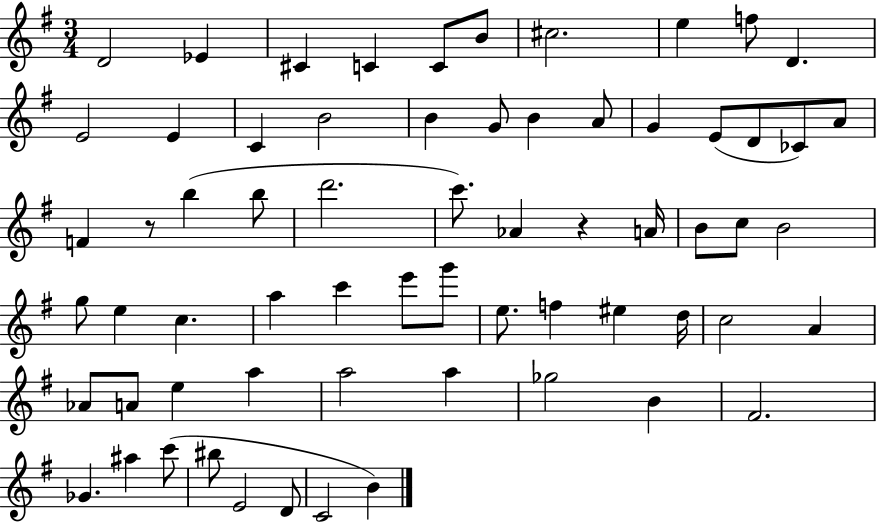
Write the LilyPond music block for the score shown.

{
  \clef treble
  \numericTimeSignature
  \time 3/4
  \key g \major
  d'2 ees'4 | cis'4 c'4 c'8 b'8 | cis''2. | e''4 f''8 d'4. | \break e'2 e'4 | c'4 b'2 | b'4 g'8 b'4 a'8 | g'4 e'8( d'8 ces'8) a'8 | \break f'4 r8 b''4( b''8 | d'''2. | c'''8.) aes'4 r4 a'16 | b'8 c''8 b'2 | \break g''8 e''4 c''4. | a''4 c'''4 e'''8 g'''8 | e''8. f''4 eis''4 d''16 | c''2 a'4 | \break aes'8 a'8 e''4 a''4 | a''2 a''4 | ges''2 b'4 | fis'2. | \break ges'4. ais''4 c'''8( | bis''8 e'2 d'8 | c'2 b'4) | \bar "|."
}